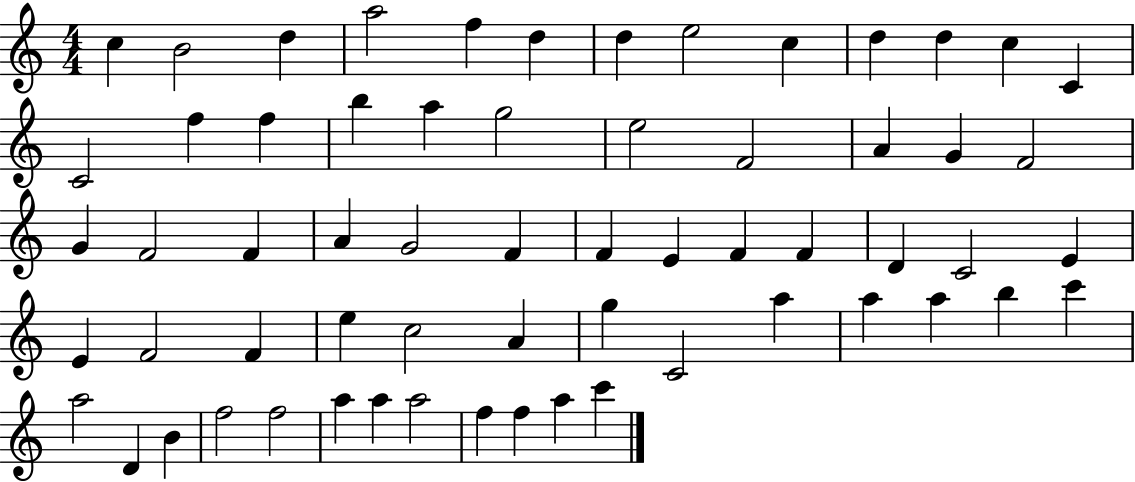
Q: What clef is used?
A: treble